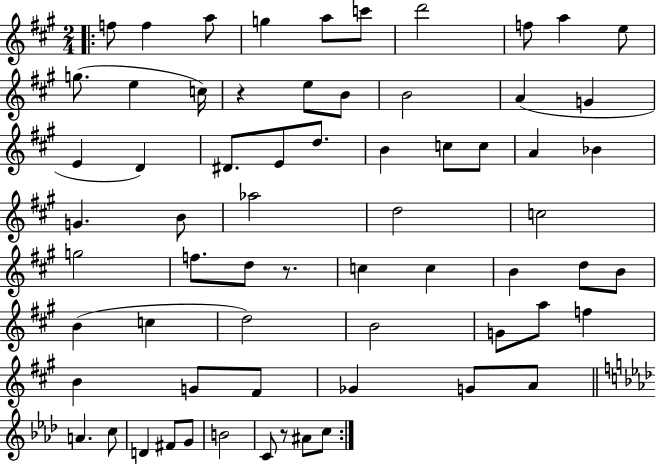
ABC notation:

X:1
T:
M:2/4
L:1/8
K:A
|: =f =f2 a | =g2 a =c' | d'4 | =f a2 e |
(=g3/2 e2 =c/2) | z2 e B | B4 | (A2 =G2 |
E2 D2) | ^D3/2 E =d3/2 | B2 =c =c | A2 _B2 |
=G3 B | _a4 | d4 | =c4 |
=g4 | =f3/2 d z3/2 | =c2 =c2 | B2 d B |
(B2 =c2 | d4) | B4 | =G a =f2 |
B2 =G F | _G2 =G A ||
K:Ab
=A3 c | =D2 ^F G | =B4 | C z ^A c :|